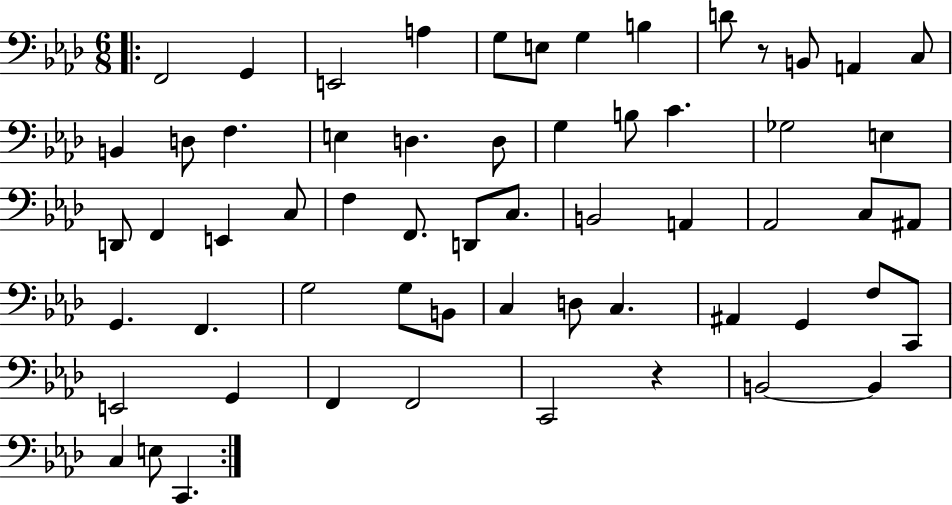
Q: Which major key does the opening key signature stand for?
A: Ab major